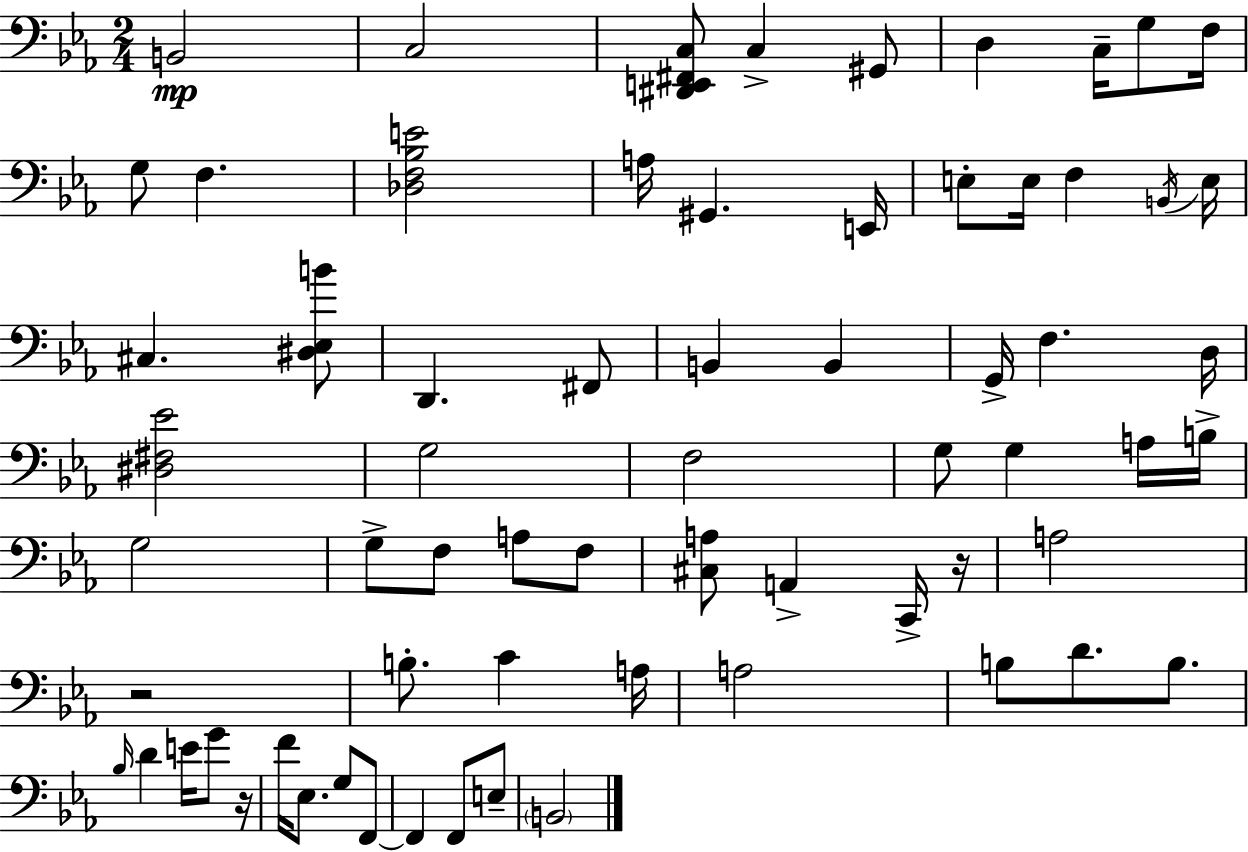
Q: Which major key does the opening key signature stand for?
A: Eb major